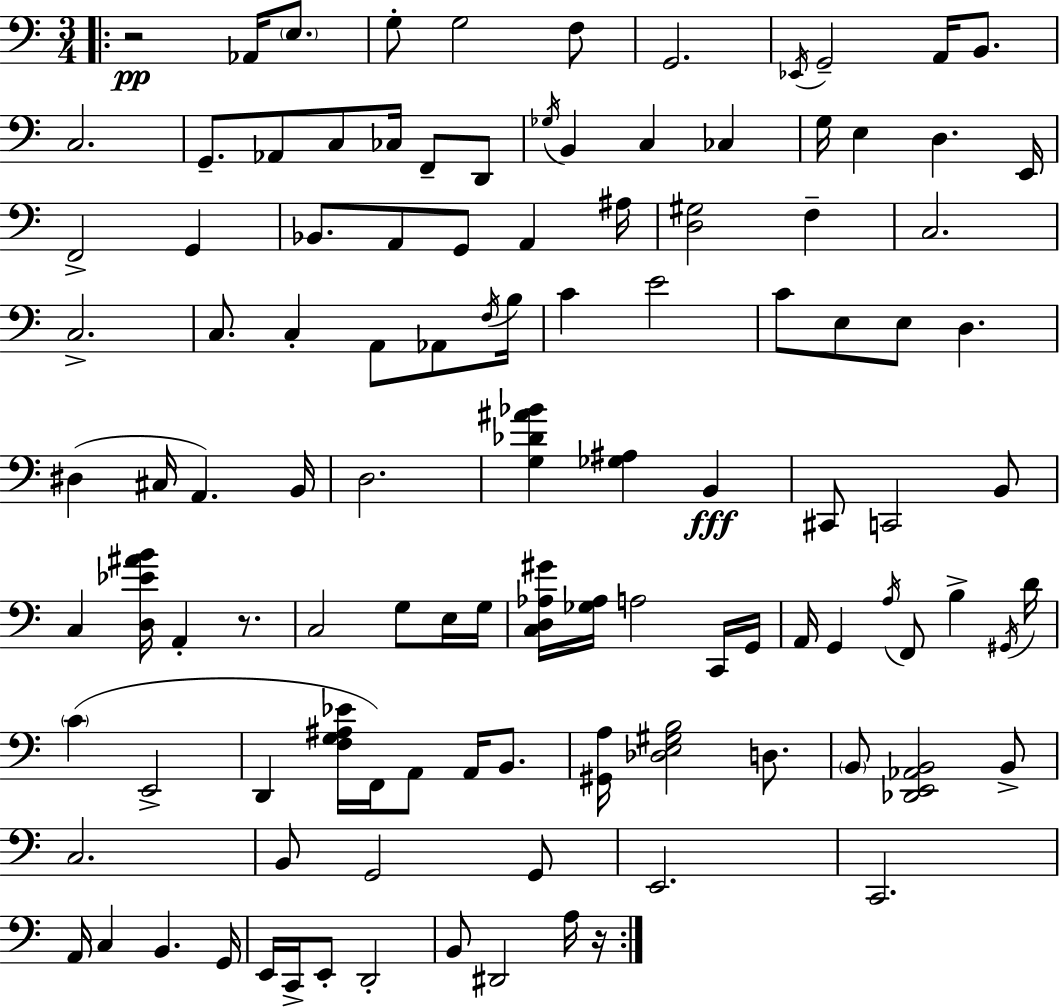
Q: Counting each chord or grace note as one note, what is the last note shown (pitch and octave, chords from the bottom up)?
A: A3